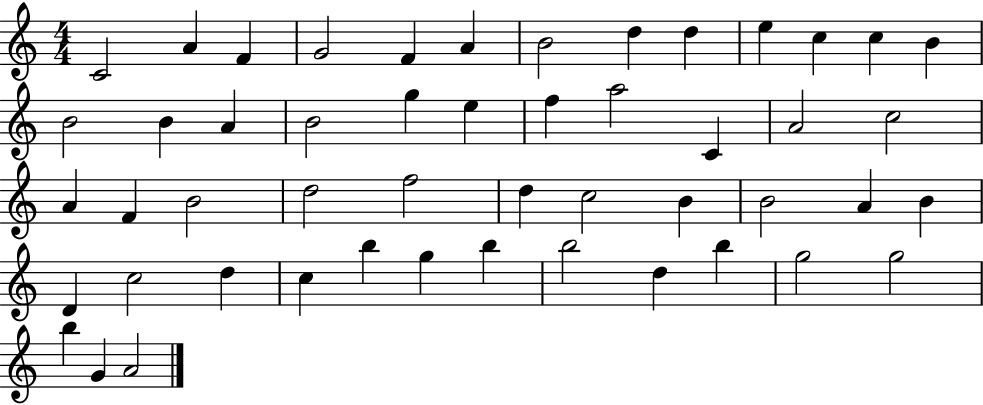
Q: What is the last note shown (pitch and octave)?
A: A4